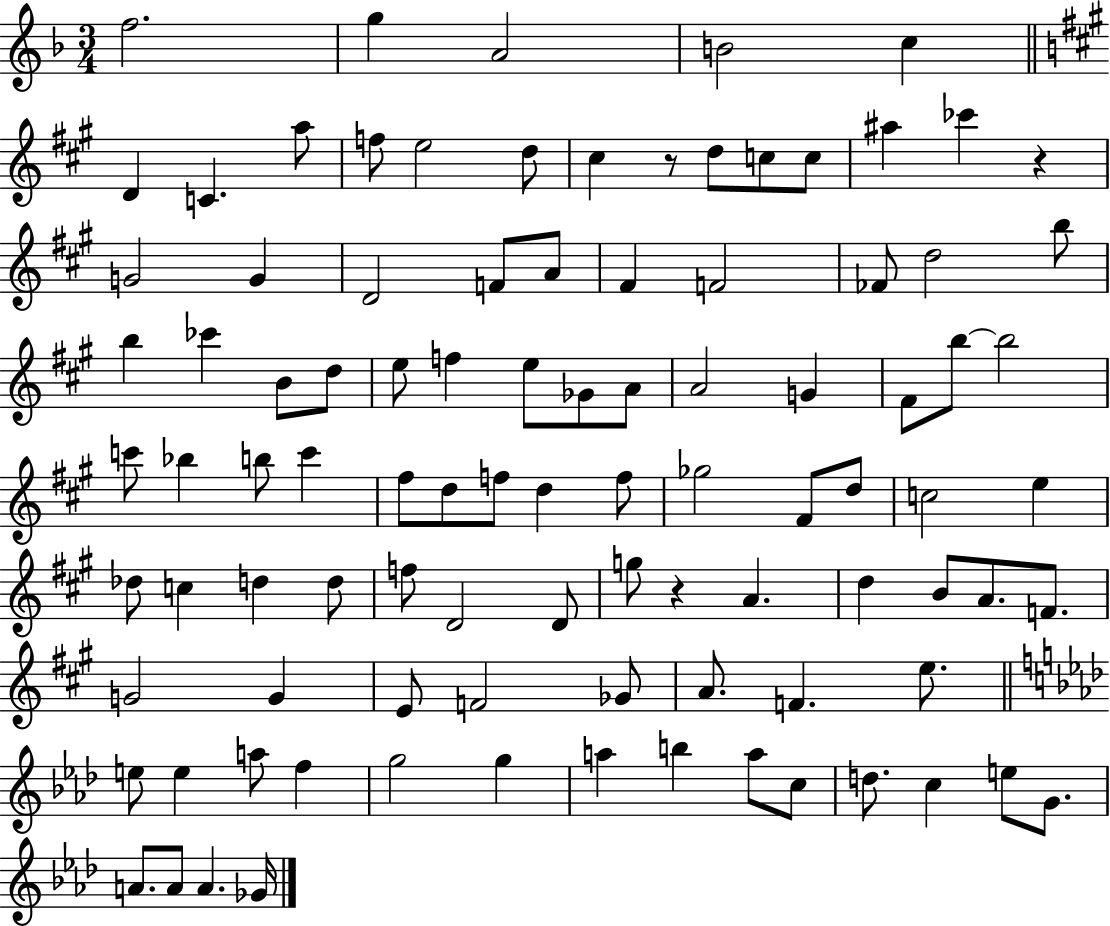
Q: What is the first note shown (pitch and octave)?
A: F5